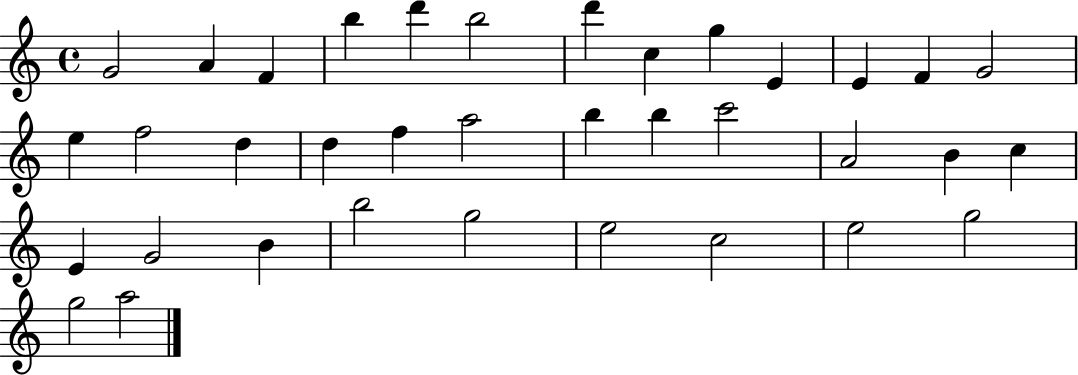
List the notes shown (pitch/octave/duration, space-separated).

G4/h A4/q F4/q B5/q D6/q B5/h D6/q C5/q G5/q E4/q E4/q F4/q G4/h E5/q F5/h D5/q D5/q F5/q A5/h B5/q B5/q C6/h A4/h B4/q C5/q E4/q G4/h B4/q B5/h G5/h E5/h C5/h E5/h G5/h G5/h A5/h